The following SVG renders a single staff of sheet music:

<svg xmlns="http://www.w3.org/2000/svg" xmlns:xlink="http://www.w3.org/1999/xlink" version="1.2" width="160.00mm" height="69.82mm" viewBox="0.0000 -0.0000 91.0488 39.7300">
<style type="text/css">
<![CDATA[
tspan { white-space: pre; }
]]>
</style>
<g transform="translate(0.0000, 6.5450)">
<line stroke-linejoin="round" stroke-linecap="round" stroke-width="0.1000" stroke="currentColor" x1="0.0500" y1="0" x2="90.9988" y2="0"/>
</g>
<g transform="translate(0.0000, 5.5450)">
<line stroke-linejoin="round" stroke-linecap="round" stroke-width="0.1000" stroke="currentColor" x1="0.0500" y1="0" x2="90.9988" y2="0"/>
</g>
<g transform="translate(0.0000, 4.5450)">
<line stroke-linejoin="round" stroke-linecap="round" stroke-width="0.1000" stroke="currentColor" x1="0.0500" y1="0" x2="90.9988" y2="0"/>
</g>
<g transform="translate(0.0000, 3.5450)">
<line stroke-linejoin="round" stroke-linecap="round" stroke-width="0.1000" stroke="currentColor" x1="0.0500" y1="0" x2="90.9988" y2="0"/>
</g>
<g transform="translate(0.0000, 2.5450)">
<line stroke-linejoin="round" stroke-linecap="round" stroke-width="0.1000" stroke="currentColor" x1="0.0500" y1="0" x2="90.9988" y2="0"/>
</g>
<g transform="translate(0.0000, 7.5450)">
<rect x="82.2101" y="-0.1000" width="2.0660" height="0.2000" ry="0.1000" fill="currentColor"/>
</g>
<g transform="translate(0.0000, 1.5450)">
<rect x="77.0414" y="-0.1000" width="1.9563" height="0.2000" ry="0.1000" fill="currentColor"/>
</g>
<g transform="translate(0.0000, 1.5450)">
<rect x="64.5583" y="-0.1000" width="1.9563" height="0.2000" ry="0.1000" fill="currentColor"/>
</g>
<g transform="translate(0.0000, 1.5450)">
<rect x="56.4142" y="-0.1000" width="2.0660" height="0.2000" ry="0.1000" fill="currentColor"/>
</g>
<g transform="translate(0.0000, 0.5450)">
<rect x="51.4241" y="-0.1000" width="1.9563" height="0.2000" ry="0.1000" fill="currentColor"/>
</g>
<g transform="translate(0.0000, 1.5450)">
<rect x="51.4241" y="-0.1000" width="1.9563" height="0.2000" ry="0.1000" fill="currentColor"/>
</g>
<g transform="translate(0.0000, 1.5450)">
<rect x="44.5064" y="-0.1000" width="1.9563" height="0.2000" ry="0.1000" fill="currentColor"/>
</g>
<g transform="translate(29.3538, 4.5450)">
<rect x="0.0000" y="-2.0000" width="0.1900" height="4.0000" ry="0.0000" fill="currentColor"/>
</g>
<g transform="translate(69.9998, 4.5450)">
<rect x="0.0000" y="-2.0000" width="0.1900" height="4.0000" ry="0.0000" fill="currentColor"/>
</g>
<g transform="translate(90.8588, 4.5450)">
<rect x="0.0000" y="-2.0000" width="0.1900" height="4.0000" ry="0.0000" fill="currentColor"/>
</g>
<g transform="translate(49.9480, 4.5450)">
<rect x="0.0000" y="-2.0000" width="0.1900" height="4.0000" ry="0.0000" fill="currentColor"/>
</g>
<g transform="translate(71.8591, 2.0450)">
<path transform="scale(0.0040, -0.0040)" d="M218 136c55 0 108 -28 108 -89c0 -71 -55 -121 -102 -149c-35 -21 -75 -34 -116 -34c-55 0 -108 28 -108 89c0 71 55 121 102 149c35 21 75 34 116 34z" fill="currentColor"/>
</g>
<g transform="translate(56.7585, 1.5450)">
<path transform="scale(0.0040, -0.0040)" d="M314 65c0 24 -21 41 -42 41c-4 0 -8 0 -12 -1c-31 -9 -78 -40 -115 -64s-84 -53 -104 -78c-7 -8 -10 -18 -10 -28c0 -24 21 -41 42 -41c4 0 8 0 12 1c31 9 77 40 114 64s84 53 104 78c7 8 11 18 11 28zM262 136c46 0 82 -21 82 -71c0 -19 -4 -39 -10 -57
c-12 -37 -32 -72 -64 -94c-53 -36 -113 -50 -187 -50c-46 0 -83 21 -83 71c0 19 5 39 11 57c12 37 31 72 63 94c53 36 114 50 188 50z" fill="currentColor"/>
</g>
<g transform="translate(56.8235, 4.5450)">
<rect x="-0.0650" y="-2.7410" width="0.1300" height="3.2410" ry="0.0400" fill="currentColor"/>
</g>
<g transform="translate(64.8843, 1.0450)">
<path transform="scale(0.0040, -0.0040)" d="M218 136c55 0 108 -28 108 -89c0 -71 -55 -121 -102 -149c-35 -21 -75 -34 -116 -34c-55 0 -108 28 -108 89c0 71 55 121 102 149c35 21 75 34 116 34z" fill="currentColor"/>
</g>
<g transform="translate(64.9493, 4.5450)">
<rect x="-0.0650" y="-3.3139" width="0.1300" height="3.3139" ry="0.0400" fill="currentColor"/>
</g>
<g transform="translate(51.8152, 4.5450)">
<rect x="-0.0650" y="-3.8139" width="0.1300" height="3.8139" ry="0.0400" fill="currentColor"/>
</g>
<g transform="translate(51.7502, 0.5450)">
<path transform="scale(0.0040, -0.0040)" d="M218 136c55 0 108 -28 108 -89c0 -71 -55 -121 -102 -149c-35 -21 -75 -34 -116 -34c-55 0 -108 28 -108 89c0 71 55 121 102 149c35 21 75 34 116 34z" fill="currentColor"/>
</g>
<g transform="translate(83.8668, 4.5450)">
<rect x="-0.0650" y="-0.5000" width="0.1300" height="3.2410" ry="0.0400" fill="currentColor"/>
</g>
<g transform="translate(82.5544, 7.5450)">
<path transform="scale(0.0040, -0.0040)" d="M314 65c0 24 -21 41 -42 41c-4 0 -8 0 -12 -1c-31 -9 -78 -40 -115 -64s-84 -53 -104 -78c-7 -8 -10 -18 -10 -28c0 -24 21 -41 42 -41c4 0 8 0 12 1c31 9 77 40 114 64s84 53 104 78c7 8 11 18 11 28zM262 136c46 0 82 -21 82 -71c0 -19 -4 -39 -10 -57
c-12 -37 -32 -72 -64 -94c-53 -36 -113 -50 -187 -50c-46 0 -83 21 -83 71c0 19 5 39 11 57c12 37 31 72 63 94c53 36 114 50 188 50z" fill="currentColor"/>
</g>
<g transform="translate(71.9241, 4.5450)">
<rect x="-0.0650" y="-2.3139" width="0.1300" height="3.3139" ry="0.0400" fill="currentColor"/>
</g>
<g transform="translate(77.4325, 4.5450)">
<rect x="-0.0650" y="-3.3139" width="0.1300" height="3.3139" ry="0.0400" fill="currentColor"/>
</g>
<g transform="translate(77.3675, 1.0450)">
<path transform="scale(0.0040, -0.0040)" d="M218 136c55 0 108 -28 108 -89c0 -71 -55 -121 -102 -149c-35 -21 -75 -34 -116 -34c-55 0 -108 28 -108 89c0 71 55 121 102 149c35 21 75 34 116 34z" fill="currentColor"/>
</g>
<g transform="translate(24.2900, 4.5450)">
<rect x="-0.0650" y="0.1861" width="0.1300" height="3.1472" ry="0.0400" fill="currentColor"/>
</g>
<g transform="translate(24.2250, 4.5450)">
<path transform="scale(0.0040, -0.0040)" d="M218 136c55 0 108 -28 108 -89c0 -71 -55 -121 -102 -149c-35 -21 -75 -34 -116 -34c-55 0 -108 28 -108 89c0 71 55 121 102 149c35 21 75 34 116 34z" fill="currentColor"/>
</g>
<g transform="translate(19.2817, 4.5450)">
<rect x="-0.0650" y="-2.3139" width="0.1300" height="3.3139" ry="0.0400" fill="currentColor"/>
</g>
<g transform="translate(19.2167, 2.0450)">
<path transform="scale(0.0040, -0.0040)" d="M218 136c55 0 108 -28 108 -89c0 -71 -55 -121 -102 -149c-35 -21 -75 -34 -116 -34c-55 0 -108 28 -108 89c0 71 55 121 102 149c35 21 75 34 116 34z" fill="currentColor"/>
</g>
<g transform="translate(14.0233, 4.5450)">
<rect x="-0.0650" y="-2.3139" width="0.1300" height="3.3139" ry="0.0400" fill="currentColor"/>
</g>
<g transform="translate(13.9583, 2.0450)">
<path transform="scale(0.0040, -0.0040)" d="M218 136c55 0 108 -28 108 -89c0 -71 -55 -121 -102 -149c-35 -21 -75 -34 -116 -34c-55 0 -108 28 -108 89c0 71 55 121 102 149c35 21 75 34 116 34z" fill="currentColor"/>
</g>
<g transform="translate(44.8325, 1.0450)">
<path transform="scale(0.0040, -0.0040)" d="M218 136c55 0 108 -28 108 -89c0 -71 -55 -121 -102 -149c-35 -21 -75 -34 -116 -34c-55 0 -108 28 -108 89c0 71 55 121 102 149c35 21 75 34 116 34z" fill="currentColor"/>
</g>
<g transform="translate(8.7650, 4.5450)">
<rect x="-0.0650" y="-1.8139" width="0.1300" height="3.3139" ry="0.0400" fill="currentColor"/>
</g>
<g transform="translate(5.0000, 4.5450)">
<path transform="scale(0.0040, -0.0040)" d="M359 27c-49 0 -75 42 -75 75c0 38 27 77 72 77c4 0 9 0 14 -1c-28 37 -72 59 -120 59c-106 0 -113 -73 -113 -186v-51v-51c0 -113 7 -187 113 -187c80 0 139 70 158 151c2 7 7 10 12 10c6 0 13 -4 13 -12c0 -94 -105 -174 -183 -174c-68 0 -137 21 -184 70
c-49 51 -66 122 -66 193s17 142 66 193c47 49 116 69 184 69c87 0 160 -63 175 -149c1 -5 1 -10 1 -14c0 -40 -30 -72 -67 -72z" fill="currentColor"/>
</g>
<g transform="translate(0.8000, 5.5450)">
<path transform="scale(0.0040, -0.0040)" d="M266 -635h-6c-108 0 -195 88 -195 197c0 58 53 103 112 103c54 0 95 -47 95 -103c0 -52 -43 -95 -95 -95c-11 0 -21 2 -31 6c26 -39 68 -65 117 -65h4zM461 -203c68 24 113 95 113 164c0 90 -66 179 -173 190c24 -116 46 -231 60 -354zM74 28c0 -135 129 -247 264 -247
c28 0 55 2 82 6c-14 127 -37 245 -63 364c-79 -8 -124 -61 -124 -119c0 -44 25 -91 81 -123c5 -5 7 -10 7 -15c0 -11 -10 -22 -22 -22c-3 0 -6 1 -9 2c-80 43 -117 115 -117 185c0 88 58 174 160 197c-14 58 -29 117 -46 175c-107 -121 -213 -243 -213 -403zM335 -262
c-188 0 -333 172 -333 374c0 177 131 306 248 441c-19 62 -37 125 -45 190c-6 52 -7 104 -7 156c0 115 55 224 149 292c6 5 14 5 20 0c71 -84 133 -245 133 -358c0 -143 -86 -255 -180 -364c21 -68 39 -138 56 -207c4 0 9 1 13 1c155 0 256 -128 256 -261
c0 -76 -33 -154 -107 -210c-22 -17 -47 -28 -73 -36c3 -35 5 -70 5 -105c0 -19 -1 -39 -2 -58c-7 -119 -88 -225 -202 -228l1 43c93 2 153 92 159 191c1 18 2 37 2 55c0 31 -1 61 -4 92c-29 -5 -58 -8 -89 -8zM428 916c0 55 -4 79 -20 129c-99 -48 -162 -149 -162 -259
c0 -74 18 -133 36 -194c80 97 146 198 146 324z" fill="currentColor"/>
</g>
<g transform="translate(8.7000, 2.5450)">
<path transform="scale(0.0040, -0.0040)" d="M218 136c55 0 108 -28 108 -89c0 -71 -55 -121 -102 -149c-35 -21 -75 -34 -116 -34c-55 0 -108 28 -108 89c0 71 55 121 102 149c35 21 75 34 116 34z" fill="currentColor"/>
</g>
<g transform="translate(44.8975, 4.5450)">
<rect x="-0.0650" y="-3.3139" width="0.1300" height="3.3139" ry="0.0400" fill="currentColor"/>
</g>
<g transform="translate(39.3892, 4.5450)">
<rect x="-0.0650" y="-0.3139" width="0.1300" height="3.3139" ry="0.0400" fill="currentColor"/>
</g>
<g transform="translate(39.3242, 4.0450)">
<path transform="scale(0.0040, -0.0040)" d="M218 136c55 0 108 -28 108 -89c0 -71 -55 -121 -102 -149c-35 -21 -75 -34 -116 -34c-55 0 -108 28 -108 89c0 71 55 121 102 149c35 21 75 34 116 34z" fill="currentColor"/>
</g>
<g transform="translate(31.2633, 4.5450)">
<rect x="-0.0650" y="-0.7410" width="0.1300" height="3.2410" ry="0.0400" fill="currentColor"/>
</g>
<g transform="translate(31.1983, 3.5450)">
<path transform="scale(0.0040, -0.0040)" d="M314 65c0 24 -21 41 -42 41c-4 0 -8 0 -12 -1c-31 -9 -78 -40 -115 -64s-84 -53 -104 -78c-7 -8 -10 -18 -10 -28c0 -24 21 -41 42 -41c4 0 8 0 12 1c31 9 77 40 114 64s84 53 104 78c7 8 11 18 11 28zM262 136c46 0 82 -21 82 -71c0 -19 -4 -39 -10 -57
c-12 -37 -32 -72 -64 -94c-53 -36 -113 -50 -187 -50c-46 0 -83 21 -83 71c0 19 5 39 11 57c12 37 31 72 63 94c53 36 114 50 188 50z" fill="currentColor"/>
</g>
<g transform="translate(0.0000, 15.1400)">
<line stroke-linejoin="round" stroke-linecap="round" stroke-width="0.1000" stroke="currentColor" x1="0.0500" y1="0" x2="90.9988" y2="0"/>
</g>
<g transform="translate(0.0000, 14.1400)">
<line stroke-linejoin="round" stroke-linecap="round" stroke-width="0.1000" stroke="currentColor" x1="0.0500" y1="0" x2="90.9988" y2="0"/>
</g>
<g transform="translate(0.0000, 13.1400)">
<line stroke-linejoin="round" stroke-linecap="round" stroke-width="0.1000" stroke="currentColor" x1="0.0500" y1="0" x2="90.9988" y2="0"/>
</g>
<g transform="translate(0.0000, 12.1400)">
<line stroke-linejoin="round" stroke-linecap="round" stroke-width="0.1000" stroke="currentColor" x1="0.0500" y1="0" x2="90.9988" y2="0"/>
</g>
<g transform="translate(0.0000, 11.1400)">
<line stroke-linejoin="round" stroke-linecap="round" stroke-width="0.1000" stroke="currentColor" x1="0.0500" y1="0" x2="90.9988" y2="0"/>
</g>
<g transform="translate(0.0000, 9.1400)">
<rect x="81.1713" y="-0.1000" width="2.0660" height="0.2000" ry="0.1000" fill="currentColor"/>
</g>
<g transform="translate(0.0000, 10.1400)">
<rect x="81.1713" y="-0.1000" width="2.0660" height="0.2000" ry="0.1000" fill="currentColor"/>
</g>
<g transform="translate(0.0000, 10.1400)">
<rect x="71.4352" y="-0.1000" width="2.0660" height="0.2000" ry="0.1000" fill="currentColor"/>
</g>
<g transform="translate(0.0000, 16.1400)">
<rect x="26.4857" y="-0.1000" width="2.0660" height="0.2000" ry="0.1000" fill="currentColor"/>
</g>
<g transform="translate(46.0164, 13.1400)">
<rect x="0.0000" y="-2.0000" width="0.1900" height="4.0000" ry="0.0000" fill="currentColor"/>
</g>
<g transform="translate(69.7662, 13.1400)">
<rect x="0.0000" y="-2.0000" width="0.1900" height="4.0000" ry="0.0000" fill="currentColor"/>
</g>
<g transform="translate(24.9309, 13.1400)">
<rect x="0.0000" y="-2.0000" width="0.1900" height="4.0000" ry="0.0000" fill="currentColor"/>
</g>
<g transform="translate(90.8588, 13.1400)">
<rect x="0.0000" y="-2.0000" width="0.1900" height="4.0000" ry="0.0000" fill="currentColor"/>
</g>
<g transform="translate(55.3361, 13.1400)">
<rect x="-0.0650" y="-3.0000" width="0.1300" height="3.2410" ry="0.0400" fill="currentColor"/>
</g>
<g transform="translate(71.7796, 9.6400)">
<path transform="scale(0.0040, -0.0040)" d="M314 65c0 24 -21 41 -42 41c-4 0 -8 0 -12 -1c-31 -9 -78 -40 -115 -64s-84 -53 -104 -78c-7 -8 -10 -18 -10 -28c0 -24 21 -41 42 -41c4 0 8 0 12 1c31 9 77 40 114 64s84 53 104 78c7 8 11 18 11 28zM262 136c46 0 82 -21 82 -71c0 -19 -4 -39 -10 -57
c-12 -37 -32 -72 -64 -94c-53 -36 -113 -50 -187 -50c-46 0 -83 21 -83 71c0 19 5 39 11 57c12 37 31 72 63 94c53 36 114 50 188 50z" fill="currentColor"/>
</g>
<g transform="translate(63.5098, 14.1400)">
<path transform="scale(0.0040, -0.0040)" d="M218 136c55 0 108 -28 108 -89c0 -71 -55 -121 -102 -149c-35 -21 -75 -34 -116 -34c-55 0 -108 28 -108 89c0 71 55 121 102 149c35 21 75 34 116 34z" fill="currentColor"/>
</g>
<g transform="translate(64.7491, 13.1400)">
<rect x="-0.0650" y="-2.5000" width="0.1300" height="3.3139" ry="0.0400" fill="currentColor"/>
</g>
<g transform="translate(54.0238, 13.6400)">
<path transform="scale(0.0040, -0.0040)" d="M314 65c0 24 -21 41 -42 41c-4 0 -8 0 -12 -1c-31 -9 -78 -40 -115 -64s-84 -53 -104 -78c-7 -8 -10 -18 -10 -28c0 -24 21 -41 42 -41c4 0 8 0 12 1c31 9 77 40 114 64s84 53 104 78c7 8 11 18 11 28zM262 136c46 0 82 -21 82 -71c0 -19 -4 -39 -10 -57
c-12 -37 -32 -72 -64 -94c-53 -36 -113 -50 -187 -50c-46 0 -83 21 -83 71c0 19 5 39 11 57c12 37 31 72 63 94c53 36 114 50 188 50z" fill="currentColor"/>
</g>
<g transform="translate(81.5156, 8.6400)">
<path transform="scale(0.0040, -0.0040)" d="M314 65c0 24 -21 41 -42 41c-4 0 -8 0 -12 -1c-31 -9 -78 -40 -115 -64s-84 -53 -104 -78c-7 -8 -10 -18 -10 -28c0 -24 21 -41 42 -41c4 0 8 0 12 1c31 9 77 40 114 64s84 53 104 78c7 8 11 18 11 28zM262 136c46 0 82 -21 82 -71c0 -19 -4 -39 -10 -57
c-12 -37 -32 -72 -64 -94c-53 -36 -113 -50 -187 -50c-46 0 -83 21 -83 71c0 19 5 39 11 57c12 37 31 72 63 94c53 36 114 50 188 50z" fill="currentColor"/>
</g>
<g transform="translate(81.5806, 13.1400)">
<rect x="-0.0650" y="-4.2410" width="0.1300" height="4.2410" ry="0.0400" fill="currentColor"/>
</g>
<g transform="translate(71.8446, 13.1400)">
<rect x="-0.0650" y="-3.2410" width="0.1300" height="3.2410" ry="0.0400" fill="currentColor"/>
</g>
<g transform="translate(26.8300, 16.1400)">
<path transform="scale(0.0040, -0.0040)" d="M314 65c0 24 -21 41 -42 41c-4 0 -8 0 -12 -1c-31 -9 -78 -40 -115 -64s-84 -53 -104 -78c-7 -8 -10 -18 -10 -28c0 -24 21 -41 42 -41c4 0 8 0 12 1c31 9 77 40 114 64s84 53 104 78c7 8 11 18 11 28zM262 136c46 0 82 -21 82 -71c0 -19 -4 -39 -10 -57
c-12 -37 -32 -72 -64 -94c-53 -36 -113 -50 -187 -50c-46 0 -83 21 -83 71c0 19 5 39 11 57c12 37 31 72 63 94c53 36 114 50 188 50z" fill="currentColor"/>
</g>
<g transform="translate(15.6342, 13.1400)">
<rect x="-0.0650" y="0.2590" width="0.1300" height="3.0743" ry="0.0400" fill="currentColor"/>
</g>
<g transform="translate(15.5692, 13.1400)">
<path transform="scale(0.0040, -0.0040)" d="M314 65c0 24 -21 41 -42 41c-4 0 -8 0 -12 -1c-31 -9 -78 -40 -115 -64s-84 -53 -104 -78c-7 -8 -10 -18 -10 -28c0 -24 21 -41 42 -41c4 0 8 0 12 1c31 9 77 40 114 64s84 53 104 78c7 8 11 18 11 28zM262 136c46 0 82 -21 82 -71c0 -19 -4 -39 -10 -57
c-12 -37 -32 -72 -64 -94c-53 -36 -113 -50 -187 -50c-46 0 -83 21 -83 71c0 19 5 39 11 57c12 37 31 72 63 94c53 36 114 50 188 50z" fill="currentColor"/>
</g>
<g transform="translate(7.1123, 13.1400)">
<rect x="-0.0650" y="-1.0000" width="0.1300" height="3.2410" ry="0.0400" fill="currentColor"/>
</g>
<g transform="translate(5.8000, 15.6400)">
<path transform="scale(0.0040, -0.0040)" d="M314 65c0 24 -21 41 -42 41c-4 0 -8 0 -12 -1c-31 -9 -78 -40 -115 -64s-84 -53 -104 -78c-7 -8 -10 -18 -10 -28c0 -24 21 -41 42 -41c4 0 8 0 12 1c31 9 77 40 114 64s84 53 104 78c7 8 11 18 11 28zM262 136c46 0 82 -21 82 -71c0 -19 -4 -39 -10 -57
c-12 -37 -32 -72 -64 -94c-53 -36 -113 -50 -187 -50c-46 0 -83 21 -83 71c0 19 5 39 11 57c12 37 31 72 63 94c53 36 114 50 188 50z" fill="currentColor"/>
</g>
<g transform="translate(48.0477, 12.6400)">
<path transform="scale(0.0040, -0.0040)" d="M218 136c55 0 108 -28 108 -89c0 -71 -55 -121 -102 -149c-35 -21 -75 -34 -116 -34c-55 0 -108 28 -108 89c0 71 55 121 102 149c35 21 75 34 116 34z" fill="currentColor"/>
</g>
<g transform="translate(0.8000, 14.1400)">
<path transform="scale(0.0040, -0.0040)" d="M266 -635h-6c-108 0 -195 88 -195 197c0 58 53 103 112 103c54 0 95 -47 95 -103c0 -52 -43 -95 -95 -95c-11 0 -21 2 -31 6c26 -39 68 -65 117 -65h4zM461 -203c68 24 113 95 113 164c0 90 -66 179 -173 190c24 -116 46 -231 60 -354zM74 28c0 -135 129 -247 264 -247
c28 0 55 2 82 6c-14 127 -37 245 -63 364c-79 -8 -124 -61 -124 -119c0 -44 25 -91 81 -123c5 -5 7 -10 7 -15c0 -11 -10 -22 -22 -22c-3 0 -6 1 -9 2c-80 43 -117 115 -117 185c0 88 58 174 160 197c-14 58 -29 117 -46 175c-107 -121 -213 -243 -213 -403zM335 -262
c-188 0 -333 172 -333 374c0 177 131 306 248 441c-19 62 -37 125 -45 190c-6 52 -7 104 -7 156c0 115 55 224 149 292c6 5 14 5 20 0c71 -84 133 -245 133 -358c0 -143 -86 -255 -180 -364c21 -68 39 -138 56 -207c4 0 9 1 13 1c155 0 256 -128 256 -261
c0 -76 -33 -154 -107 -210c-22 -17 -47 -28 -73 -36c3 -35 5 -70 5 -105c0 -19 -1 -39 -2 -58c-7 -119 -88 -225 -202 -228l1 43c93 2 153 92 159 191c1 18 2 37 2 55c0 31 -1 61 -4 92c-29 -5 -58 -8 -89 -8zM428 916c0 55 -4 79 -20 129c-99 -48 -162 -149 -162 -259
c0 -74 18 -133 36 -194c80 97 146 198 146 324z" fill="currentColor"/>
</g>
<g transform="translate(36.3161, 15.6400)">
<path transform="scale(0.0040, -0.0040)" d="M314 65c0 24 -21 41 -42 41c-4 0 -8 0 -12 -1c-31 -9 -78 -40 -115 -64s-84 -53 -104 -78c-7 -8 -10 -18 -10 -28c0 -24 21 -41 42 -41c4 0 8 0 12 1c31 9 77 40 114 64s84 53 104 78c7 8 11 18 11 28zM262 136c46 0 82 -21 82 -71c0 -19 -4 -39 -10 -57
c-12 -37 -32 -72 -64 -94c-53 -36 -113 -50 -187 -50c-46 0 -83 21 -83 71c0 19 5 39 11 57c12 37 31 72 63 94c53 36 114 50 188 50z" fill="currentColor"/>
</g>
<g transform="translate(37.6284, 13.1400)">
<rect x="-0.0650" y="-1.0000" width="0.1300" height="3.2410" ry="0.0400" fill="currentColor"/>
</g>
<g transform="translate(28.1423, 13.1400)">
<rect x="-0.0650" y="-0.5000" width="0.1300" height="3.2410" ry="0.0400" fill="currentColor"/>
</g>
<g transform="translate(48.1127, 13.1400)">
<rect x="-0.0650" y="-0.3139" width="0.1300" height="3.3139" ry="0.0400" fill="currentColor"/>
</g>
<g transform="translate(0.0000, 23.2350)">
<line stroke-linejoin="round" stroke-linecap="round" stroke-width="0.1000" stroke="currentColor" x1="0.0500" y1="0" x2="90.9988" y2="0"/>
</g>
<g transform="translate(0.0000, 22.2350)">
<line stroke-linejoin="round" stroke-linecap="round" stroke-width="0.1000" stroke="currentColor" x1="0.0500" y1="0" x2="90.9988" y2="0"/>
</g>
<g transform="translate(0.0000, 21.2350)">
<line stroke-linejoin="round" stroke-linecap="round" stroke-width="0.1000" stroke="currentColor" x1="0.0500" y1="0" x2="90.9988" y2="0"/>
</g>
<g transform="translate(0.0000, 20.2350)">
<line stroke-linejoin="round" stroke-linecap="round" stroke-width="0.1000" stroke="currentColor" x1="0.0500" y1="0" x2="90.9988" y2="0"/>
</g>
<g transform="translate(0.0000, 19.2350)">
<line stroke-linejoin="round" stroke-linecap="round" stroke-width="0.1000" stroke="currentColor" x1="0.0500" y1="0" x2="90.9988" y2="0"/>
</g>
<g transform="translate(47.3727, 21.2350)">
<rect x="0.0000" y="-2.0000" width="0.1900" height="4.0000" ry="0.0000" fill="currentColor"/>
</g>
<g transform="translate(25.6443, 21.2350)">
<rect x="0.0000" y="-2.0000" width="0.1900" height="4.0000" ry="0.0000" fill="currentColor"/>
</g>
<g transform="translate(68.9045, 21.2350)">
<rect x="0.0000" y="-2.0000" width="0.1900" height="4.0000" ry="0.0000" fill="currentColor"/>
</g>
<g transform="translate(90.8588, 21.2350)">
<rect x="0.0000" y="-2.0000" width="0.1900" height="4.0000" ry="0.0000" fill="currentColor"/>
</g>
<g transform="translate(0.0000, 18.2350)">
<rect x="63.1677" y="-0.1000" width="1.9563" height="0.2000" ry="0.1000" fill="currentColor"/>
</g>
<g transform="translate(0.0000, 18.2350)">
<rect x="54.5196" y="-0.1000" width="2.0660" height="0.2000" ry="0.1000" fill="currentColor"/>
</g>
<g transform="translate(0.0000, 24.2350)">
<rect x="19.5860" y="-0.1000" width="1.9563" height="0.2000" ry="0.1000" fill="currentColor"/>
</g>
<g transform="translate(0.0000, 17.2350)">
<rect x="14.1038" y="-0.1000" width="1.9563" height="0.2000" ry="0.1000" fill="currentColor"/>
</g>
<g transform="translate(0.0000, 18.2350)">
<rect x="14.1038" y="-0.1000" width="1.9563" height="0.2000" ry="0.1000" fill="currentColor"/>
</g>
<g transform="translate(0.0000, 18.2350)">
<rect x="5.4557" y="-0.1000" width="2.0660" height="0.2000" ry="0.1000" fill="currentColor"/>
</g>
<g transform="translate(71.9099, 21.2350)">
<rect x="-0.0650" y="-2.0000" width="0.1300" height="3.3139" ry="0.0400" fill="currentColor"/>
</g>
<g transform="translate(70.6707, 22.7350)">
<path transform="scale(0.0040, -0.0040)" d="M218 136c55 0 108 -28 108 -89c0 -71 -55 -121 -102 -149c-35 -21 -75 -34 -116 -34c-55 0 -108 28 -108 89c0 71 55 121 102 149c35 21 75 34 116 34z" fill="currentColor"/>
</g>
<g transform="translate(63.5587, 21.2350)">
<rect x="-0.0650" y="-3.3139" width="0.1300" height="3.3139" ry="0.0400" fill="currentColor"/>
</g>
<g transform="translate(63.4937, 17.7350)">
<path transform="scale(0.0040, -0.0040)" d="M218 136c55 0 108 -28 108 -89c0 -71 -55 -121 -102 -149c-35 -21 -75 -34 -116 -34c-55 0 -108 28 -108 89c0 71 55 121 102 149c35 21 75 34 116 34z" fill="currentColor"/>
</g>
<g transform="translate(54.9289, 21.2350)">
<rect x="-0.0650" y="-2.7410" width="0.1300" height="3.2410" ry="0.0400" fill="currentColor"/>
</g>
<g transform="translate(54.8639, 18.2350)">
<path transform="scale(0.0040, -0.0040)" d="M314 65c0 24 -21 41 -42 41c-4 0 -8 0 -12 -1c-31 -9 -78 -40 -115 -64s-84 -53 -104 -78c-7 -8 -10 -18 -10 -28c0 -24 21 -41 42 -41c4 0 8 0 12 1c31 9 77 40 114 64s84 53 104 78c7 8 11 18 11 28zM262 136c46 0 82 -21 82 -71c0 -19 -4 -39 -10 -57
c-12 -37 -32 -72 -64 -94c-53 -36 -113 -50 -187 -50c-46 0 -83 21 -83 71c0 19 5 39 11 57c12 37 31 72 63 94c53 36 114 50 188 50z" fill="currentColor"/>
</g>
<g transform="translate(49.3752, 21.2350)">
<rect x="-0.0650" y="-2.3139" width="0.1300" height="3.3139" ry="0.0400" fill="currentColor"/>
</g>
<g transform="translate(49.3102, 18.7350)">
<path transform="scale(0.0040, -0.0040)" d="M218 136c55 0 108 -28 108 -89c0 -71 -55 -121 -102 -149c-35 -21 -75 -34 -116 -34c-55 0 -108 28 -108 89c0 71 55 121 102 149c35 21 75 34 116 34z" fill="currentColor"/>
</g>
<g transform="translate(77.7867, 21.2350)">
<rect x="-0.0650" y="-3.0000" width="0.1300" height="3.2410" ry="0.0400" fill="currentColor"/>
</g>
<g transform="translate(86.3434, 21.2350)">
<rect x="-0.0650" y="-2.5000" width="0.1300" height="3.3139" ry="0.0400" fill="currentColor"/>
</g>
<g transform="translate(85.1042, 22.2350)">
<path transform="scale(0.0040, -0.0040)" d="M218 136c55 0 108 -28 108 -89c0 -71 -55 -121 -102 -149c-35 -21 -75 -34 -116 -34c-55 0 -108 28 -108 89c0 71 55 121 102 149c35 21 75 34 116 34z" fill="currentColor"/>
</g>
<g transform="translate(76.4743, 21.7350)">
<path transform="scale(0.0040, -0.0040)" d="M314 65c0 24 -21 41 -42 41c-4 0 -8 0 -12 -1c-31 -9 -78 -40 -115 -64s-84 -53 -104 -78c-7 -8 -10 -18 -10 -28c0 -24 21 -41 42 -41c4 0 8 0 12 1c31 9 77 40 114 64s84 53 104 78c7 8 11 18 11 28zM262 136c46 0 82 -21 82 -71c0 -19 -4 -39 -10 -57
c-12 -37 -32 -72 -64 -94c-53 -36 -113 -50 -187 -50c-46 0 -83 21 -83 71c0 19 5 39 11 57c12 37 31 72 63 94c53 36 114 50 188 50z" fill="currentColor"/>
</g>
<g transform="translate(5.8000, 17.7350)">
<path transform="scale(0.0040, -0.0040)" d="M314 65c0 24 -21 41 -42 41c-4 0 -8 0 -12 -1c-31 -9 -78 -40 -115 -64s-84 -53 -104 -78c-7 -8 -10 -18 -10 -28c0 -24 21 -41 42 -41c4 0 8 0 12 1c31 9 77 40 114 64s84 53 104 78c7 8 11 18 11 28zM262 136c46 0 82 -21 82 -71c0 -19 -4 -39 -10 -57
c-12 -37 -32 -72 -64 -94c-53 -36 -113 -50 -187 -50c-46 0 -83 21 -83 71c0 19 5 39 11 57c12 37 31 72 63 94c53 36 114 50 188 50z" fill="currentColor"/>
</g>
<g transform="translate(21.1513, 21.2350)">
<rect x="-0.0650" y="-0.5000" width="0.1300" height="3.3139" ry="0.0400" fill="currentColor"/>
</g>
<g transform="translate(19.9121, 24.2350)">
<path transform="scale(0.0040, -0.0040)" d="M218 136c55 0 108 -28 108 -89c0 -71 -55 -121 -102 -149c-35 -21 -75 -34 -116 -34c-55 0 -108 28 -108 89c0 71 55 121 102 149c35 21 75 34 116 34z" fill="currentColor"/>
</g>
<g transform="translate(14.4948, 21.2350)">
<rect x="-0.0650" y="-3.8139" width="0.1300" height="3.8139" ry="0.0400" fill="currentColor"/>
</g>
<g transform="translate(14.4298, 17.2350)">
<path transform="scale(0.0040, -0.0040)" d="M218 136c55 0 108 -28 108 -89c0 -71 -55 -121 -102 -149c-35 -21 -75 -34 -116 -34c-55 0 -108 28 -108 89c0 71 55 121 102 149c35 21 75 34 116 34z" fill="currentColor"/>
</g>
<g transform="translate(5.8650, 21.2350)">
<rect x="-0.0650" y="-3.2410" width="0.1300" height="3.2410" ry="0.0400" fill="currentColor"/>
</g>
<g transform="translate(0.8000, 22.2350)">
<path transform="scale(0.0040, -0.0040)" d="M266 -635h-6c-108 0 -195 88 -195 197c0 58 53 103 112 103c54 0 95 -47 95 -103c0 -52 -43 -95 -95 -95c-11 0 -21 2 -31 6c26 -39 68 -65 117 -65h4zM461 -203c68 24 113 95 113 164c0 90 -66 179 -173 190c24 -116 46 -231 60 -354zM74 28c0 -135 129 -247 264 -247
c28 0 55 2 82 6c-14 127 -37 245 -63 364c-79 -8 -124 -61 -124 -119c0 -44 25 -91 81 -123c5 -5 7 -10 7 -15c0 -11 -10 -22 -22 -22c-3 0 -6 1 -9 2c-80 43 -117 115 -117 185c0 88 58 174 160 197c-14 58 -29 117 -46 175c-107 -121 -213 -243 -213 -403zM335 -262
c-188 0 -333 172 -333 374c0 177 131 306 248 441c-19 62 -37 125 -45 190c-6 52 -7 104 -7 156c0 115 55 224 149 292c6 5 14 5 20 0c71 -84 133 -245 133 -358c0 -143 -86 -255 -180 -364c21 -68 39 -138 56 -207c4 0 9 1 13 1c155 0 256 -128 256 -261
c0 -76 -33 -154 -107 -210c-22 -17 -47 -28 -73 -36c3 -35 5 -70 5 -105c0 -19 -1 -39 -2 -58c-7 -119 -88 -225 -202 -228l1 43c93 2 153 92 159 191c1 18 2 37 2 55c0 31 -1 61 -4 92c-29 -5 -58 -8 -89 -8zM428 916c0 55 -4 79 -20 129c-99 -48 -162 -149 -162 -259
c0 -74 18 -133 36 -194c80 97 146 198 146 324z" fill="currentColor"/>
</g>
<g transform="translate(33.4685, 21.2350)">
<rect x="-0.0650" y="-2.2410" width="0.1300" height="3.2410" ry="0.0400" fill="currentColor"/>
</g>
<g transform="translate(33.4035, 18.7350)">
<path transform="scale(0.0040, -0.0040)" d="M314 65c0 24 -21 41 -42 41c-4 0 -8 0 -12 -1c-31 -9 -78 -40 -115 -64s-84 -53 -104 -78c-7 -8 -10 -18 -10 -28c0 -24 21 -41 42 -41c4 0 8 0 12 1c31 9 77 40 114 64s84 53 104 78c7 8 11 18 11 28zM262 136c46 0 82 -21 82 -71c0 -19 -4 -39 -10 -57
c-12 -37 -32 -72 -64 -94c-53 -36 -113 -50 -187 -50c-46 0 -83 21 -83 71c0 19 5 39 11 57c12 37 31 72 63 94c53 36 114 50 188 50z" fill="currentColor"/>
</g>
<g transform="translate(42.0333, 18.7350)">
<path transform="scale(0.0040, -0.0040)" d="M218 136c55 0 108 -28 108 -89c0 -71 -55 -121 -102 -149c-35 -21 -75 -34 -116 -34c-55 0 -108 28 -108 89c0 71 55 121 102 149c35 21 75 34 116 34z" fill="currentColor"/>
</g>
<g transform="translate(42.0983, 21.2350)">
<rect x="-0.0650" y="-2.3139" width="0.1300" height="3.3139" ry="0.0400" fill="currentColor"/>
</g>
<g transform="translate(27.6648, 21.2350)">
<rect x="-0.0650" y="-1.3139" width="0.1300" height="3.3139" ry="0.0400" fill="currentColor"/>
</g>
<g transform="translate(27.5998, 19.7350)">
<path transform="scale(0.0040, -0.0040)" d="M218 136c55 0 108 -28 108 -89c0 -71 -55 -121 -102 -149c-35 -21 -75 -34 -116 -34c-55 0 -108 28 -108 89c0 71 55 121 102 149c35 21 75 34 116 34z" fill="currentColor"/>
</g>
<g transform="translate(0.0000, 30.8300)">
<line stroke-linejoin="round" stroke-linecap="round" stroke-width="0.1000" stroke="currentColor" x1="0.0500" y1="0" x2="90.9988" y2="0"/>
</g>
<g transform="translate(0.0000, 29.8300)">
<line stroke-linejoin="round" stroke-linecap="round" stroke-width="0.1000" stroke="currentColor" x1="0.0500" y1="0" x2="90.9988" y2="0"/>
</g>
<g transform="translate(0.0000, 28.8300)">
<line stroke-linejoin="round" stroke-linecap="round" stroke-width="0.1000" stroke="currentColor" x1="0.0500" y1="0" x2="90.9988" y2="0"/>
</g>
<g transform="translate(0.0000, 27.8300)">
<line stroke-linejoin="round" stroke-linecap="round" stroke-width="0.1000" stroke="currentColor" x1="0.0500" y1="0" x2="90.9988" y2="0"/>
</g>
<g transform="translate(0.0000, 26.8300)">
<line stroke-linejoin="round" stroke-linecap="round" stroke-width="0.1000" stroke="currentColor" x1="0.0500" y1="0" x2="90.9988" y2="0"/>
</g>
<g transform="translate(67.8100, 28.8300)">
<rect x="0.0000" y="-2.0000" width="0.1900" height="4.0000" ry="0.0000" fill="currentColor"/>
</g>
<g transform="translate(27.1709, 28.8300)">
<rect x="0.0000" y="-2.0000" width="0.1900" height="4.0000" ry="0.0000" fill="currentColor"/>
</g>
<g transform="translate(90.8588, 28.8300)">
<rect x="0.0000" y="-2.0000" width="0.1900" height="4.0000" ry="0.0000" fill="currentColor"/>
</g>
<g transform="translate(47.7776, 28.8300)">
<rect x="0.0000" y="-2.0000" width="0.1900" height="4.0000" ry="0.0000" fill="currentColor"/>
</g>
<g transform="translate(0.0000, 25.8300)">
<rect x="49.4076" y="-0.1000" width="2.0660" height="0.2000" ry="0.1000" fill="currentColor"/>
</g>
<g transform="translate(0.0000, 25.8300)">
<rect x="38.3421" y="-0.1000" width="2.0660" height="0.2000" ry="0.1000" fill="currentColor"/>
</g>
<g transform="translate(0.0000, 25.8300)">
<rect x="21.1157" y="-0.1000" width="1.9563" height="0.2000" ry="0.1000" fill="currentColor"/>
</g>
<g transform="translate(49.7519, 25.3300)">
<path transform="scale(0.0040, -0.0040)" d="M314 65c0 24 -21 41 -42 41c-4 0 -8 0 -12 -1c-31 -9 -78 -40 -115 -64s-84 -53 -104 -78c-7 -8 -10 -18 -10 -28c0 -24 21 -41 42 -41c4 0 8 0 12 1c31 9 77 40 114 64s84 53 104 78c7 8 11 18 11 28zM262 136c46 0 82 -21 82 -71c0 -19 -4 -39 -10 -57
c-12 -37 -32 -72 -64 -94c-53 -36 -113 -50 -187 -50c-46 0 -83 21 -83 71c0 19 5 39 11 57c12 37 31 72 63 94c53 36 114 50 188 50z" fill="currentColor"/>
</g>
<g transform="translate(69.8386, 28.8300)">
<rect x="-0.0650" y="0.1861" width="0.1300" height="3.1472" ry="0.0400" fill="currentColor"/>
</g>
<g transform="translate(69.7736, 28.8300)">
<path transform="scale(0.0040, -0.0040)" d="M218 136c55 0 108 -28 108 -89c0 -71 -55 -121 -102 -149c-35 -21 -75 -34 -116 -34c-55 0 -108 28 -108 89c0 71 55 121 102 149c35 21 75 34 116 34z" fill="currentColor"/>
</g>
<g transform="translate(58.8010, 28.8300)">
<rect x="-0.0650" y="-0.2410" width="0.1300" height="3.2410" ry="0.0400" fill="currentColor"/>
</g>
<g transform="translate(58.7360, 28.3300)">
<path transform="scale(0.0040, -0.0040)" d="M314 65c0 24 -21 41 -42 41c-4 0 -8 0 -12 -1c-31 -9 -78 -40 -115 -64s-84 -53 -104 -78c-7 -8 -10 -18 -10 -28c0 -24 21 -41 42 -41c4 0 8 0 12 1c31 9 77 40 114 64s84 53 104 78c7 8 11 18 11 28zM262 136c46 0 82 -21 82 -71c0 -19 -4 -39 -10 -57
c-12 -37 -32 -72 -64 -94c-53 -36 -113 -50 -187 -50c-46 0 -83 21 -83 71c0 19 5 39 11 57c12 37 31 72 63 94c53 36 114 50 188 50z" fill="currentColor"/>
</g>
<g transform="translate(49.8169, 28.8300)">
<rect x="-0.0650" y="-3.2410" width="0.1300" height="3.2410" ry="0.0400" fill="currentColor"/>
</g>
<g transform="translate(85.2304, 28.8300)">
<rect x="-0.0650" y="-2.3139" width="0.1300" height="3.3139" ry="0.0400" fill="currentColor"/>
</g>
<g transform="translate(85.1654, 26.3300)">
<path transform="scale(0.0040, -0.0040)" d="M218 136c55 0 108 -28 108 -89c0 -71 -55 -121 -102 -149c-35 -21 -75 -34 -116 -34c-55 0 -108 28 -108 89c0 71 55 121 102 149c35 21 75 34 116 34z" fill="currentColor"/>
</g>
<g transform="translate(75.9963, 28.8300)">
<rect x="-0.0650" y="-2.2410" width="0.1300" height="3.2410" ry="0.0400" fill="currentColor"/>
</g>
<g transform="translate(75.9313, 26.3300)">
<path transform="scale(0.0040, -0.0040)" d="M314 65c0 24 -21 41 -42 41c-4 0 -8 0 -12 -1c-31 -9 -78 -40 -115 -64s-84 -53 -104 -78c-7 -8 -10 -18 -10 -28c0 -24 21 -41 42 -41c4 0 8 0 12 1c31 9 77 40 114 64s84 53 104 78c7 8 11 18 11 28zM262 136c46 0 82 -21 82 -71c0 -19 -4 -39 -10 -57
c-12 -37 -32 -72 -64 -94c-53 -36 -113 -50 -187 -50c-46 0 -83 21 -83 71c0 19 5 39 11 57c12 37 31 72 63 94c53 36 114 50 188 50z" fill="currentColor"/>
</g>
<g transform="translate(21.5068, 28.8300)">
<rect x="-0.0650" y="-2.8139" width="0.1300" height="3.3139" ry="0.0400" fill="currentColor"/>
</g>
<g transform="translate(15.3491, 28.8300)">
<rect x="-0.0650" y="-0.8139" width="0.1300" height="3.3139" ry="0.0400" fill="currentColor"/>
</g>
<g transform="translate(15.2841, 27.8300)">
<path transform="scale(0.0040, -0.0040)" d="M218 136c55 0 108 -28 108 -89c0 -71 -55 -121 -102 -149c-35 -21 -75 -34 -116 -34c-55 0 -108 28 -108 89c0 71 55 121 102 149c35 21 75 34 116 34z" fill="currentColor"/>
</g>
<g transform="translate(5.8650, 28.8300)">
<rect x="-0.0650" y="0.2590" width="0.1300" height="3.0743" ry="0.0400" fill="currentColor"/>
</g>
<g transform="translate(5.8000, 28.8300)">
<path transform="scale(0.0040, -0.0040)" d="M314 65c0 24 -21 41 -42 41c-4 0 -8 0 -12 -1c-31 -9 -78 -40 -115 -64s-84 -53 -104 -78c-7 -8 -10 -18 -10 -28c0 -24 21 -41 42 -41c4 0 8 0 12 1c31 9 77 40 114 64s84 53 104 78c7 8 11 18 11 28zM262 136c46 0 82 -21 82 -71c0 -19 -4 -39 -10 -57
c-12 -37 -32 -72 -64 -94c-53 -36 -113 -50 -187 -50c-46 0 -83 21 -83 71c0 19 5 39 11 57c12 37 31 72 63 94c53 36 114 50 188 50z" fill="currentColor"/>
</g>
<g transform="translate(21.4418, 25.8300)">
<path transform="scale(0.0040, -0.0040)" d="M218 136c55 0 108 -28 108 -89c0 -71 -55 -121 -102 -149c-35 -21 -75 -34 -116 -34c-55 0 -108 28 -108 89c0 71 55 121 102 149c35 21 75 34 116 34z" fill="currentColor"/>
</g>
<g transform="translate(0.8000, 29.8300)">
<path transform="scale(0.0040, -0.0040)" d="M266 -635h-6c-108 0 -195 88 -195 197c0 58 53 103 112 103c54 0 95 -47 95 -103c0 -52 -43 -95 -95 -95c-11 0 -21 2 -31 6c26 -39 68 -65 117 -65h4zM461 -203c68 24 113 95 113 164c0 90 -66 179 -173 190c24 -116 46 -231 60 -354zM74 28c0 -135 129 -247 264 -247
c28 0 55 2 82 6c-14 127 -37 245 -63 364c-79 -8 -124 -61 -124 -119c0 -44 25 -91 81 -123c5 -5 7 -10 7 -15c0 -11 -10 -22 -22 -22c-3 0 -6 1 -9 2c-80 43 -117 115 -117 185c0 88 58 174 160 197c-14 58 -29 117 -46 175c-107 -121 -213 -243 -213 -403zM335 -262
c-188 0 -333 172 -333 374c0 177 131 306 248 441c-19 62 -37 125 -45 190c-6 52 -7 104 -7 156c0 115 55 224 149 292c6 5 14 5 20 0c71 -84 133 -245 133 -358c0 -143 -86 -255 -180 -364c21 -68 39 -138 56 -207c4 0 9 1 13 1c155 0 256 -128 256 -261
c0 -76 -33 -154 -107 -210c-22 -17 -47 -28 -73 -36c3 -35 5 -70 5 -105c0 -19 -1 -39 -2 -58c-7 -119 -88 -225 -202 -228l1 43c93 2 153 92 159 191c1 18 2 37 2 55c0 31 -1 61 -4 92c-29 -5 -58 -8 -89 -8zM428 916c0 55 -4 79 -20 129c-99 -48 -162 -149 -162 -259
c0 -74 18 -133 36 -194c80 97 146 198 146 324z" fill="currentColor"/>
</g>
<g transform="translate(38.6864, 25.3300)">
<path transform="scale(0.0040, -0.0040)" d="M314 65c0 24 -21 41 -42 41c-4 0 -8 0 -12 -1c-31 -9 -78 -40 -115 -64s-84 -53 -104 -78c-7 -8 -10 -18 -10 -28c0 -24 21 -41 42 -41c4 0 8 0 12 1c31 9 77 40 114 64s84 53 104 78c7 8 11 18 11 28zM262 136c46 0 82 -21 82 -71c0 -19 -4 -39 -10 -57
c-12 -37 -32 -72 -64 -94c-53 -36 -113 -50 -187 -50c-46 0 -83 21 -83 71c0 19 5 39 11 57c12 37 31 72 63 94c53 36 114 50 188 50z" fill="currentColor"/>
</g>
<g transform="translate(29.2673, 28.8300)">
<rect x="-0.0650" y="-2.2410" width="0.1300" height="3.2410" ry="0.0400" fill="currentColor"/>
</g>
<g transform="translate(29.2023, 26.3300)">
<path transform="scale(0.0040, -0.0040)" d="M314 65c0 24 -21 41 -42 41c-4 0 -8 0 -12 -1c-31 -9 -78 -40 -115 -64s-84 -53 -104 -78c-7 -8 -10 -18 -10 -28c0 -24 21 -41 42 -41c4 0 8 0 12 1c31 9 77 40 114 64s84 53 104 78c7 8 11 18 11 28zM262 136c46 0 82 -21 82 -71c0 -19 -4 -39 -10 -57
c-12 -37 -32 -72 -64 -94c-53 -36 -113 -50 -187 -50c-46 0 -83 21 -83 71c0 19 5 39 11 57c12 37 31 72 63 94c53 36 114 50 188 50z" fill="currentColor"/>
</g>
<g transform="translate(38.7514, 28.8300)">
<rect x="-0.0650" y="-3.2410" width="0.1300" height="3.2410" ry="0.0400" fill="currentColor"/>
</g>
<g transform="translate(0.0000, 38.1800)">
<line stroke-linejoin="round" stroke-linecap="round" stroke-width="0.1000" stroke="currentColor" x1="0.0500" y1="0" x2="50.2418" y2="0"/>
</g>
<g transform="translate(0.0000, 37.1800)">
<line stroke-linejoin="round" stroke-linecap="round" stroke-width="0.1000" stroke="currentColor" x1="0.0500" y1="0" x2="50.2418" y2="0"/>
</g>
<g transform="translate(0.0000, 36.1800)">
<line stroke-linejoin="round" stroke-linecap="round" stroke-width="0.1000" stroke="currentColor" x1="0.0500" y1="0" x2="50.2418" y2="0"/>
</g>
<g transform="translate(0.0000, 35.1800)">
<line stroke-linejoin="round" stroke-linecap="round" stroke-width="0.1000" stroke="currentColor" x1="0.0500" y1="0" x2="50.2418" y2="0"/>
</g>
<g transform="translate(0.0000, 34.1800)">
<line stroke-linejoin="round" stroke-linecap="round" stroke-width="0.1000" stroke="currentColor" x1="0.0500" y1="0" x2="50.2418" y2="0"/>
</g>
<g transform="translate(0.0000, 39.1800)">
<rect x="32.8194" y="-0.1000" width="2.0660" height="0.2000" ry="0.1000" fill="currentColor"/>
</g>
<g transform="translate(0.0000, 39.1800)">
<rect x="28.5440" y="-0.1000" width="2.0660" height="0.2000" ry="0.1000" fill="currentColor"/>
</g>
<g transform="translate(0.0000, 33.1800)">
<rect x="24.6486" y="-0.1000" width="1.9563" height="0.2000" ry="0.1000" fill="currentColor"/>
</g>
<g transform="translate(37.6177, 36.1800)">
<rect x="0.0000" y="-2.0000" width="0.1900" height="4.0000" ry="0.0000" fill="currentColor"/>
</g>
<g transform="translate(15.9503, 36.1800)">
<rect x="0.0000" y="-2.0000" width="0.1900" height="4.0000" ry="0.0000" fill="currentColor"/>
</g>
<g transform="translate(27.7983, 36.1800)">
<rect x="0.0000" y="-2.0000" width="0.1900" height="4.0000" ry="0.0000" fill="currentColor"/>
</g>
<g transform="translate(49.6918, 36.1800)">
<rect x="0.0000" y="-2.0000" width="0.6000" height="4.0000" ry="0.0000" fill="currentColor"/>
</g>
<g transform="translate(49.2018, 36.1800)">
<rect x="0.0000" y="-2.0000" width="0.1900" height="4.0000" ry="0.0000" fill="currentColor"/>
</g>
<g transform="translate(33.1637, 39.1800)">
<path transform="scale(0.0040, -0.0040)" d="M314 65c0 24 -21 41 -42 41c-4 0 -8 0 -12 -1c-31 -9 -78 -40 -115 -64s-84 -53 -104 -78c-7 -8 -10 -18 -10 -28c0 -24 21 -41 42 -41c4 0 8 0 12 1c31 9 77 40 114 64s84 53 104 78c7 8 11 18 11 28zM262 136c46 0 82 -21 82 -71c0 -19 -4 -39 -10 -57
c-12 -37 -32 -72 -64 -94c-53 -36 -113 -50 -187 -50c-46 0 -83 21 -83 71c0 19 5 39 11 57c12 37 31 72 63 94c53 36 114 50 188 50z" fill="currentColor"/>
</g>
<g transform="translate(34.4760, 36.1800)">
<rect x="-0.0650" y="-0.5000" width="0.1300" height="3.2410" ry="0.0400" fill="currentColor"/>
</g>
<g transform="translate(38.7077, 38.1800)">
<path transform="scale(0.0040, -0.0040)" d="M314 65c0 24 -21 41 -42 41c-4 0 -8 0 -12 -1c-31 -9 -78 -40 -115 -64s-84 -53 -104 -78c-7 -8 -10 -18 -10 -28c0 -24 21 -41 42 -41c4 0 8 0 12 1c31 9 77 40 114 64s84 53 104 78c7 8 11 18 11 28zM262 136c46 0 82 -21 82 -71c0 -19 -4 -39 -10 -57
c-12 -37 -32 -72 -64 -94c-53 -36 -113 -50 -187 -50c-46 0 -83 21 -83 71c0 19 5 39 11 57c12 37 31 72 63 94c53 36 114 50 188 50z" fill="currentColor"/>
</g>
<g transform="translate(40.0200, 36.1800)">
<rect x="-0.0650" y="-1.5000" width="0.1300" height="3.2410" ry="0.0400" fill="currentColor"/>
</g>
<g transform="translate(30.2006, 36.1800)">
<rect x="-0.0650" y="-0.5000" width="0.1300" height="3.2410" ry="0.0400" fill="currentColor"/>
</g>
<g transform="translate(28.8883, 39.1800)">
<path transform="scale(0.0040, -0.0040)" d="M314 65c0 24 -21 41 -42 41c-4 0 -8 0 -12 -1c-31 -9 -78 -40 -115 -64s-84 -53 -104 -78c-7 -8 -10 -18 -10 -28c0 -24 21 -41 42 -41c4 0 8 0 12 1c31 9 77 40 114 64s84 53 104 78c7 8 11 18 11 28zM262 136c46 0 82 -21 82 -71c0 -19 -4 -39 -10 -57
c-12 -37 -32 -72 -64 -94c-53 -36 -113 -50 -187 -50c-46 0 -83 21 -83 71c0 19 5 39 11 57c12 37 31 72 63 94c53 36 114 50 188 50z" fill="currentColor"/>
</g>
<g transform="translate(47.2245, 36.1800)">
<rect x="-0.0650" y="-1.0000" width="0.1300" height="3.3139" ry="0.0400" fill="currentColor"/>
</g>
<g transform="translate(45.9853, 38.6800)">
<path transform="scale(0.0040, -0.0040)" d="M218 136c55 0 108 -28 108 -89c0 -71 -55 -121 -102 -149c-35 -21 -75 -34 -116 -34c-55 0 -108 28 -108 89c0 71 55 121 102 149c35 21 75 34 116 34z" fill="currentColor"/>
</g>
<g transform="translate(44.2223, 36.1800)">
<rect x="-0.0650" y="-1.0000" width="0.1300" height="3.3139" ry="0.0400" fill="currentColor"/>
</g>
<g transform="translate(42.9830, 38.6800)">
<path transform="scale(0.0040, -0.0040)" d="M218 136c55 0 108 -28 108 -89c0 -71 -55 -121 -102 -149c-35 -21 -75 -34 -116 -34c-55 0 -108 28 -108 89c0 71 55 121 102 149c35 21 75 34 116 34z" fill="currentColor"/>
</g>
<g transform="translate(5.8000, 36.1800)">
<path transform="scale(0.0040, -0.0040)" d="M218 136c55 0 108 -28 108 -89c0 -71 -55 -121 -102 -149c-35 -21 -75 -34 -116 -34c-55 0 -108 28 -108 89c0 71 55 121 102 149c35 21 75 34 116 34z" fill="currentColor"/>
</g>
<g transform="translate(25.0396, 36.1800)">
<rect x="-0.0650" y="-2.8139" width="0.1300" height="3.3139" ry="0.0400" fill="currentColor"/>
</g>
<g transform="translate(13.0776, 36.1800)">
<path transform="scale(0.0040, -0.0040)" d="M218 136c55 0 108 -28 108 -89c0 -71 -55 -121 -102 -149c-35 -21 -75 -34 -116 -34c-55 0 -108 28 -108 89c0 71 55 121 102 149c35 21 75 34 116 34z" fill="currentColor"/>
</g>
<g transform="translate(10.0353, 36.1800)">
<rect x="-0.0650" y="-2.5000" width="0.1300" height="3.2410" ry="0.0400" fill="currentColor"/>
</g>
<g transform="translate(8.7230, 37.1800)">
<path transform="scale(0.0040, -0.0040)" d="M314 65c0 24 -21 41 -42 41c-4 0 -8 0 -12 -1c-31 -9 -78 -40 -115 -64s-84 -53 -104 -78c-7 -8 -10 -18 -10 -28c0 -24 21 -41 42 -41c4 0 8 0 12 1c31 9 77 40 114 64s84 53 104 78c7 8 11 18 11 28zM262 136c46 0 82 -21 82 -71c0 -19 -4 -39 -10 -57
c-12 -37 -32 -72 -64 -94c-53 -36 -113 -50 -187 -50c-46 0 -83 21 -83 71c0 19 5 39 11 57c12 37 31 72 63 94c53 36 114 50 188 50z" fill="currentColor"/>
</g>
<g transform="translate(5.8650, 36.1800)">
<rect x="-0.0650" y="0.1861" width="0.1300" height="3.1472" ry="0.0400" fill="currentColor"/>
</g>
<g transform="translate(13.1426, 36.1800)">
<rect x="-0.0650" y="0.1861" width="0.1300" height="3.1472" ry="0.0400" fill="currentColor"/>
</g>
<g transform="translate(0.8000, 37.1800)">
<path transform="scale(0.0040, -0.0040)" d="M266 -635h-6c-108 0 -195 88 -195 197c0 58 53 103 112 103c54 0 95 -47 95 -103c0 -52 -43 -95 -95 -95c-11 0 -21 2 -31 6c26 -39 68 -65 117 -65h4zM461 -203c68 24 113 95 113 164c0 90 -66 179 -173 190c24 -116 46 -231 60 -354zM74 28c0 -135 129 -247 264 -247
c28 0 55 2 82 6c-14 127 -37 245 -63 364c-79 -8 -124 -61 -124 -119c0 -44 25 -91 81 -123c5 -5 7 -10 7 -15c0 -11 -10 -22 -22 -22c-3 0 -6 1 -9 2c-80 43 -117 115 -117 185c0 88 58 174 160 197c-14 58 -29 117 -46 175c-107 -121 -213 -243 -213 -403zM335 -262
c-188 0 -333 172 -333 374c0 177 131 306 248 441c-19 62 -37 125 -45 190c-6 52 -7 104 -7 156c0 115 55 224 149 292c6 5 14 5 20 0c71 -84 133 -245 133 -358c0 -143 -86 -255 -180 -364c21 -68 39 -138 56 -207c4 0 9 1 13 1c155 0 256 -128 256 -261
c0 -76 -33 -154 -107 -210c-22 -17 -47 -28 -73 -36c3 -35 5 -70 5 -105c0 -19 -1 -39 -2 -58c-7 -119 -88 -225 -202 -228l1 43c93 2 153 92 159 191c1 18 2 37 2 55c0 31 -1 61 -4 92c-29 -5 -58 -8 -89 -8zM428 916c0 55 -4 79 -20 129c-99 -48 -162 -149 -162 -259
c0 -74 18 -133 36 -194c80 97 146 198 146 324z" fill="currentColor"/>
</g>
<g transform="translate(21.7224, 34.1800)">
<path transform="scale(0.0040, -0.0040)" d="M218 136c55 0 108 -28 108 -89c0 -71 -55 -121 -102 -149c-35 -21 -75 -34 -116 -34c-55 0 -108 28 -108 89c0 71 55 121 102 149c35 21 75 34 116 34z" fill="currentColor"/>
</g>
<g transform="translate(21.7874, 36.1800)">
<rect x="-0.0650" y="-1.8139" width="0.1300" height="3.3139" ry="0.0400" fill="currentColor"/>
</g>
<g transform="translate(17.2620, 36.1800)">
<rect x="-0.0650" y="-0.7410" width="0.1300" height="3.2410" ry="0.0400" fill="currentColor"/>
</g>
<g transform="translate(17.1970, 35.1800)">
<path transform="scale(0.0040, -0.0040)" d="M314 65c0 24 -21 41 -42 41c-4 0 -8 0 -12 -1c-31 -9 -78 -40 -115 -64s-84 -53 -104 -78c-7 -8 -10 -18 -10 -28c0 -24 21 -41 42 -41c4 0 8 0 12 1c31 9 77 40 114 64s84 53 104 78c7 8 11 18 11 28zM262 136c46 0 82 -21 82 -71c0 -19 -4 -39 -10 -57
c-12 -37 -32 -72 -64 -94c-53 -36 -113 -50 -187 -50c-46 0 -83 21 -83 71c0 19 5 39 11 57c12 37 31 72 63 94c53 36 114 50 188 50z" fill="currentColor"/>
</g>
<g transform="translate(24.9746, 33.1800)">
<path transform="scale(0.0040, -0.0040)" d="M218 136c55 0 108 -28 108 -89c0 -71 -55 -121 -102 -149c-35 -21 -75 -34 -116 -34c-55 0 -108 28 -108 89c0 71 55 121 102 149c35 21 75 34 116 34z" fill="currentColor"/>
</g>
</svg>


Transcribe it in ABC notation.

X:1
T:
M:C
L:1/8
K:C
f2 g2 g2 B2 | d4 c2 b2 | c'2 a4 b2 | g2 b2 C4 |
D4 B4 | C4 D4 | c2 A4 G2 | b4 d'4 |
b4 c'2 C2 | e2 g4 g2 | g2 a4 b2 | F2 A4 G2 |
B4 d2 a2 | g4 b4 | b4 c4 | B2 g4 g2 |
B2 G4 B2 | d4 f2 a2 | C4 C4 | E4 D2 D2 |]